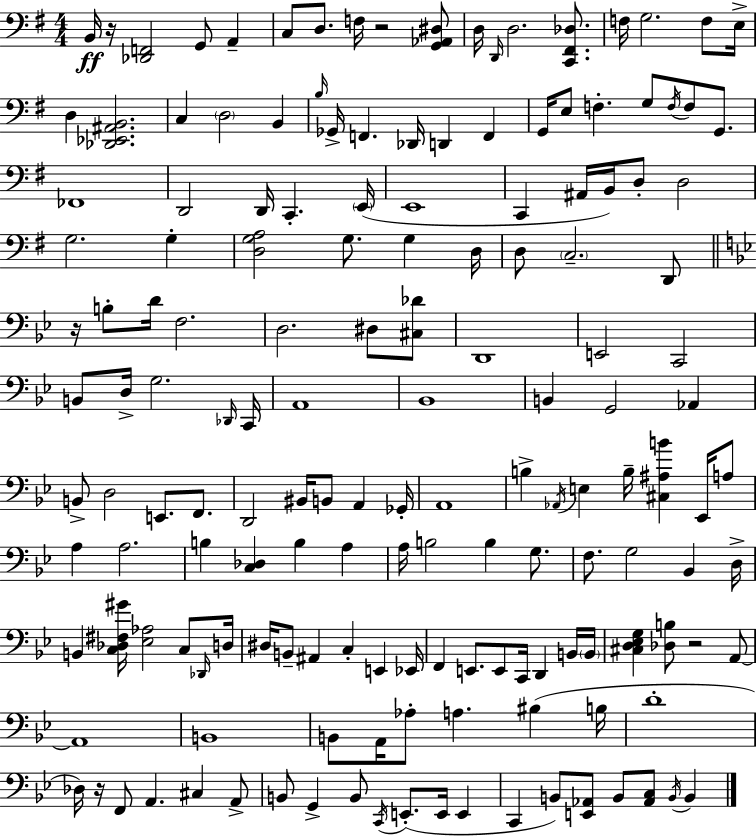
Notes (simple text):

B2/s R/s [Db2,F2]/h G2/e A2/q C3/e D3/e. F3/s R/h [G2,Ab2,D#3]/e D3/s {D2/s} D3/h. [C2,F#2,Db3]/e. F3/s G3/h. F3/e E3/s D3/q [Db2,Eb2,A#2,B2]/h. C3/q D3/h B2/q {B3/s} Gb2/s F2/q. Db2/s D2/q F2/q G2/s E3/e F3/q. G3/e {F3/s} F3/e G2/e. Fb2/w D2/h D2/s C2/q. E2/s E2/w C2/q A#2/s B2/s D3/e D3/h G3/h. G3/q [D3,G3,A3]/h G3/e. G3/q D3/s D3/e C3/h. D2/e R/s B3/e D4/s F3/h. D3/h. D#3/e [C#3,Db4]/e D2/w E2/h C2/h B2/e D3/s G3/h. {Db2/s} C2/s A2/w Bb2/w B2/q G2/h Ab2/q B2/e D3/h E2/e. F2/e. D2/h B#2/s B2/e A2/q Gb2/s A2/w B3/q {Ab2/s} E3/q B3/s [C#3,A#3,B4]/q Eb2/s A3/e A3/q A3/h. B3/q [C3,Db3]/q B3/q A3/q A3/s B3/h B3/q G3/e. F3/e. G3/h Bb2/q D3/s B2/q [C3,Db3,F#3,G#4]/s [Eb3,Ab3]/h C3/e {Db2/s} D3/s D#3/s B2/e A#2/q C3/q E2/q Eb2/s F2/q E2/e. E2/e C2/s D2/q B2/s B2/s [C#3,D3,Eb3,G3]/q [Db3,B3]/e R/h A2/e A2/w B2/w B2/e A2/s Ab3/e A3/q. B#3/q B3/s D4/w Db3/s R/s F2/e A2/q. C#3/q A2/e B2/e G2/q B2/e {C2/s} E2/e. E2/s E2/q C2/q B2/e [E2,Ab2]/e B2/e [Ab2,C3]/e {B2/s} B2/q